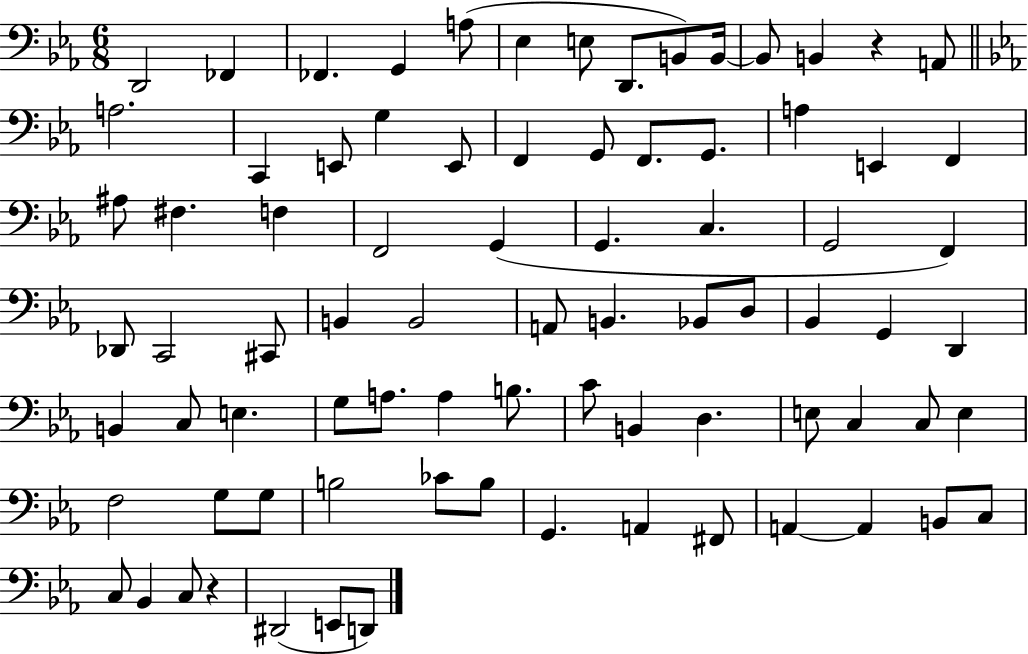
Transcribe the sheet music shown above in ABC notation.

X:1
T:
M:6/8
L:1/8
K:Eb clef=bass
D,,4 _F,,2 | _F,,3 G,,2 (=A, | E,2 =E, D,,3/2 =B,,) =B,,/2- | =B,, =B,,2 z2 =A,, ||
K:Eb clef=bass
=A,6 | C,,2 =E,, G,2 =E,, | F,,2 G,, F,,3/2 G,,3/2 | =A,2 =E,,2 F,,2 |
^A, ^F,3 =F,2 | F,,4 (G,,2 | G,,3 C,3 | G,,4 F,,2) |
_D,, C,,4 ^C,, | =B,,2 =B,,4 | =A,, =B,,3 _B,, D, | B,,2 G,,2 D,,2 |
=B,,2 C, =E,3 | G, =A,3/2 =A,2 =B,3/2 | C =B,,2 D,3 | =E, C,2 C, =E,2 |
F,4 G, G, | =B,4 _C =B, | G,,3 =A,,2 ^F,, | =A,,2- =A,,2 =B,, C, |
C, B,,2 C, z2 | (^D,,4 =E,, =D,,) |]